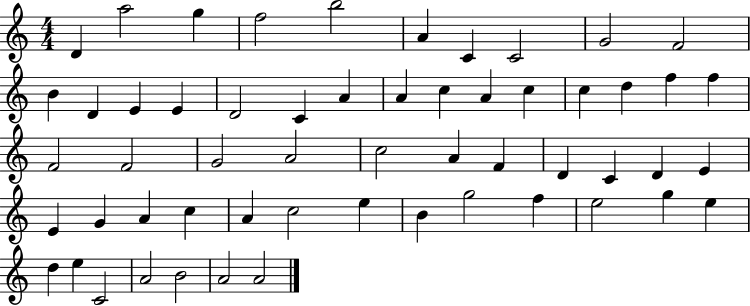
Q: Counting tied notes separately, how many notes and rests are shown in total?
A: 56